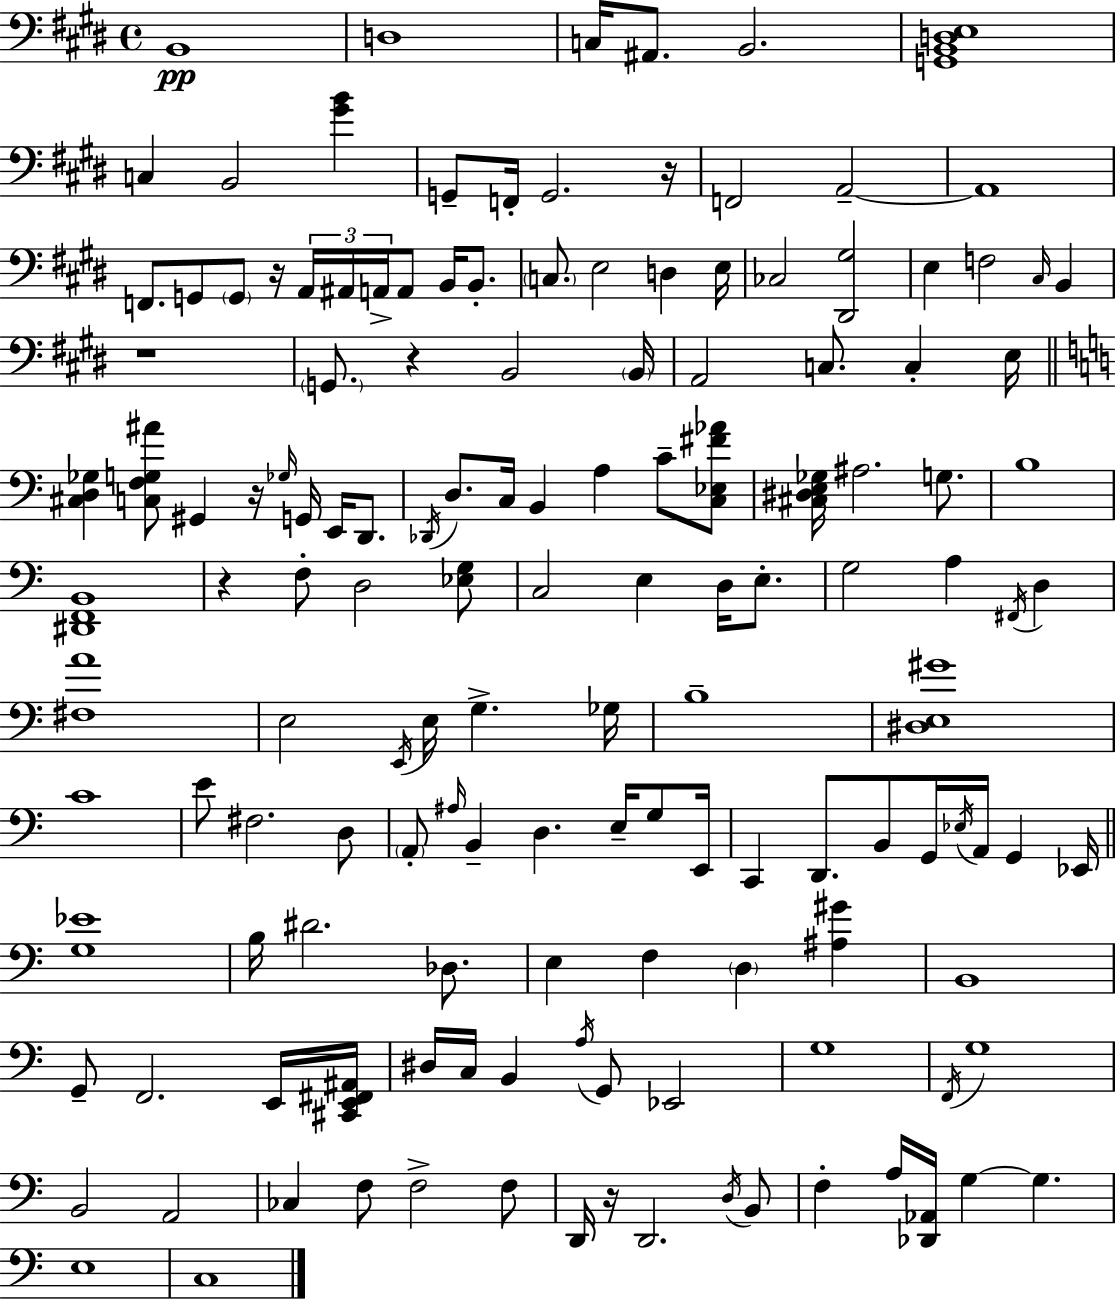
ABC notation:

X:1
T:
M:C
L:1/8
K:E clef=bass
!pp!B,,8 | =D,8 | =C,/2 ^A,,3/2 B,,6 | [=G,,B,,=D,E,]8 |
=C,2 B,,4 [GB]2 | !tenuto!=G,, .=F,,/2 =G,,6 z/2 | =F,,4 !tenuto!A,,4- | A,,8 |
=F,,3/2 =G,, =G,, z/2 (3A,,/2 ^A,,/2 !accent!=A,,/2 =A,, B,,/2 .B,,3/2 | =C,3/2 E,4 =D,2 E,/2 | _C,4 [D,,G,]4 | E,2 =F,4 {C,/2} B,,2 |
z8 | =G,,3/2 z2 B,,4 B,,/2 | A,,4 =C,3/2 .=C,2 E,/2 ||
K:Am clef=bass
[^C,D,_G,]2 [=C,F,=G,^A] ^G,,2 z/2 {_G,/2} =G,,/2 E,,/2 D,,3/2 | {/_D,,/2} =D,3/2 C,/2 B,,2 A,2 !tenuto!C [C,_E,^F_A] | [^C,^D,E,_G,]/2 ^A,6 =G,3/2 | B,8 |
[^D,,F,,B,,]8 | z2 .F, D,4 [_E,G,] | C,4 E,2 D,/2 .E,3/2 | G,4 A,2 {/^F,,/2} D,2 |
[^F,A]8 | E,4 {/E,,/2} E,/2 !accent!G,3 _G,/2 | !tenuto!B,8 | [^D,E,^G]8 |
C8 | E ^F,6 D, | .A,, {^A,/2} !tenuto!B,,2 D,3 !tenuto!E,/2 G, E,,/2 | C,,2 D,,3/2 B,, G,,/2 {/_E,/2} A,,/2 G,,2 _E,,/2 ||
K:Am clef=bass
[G,_E]8 | B,/2 ^D6 _D,3/2 | E,2 F,2 D,2 [^A,^G]2 | B,,8 |
!tenuto!G,, F,,6 E,,/2 [^C,,E,,^F,,^A,,]/2 | ^D,/2 C,/2 B,,2 {/A,/2} G,, _E,,4 | G,8 | {/F,,/2} G,8 |
B,,4 A,,4 | _C,2 F, !accent!F,4 F, | D,,/2 z/2 D,,6 {/D,/2} B,, | .F,2 A,/2 [_D,,_A,,]/2 G,2- G,3 |
E,8 | C,8 |]